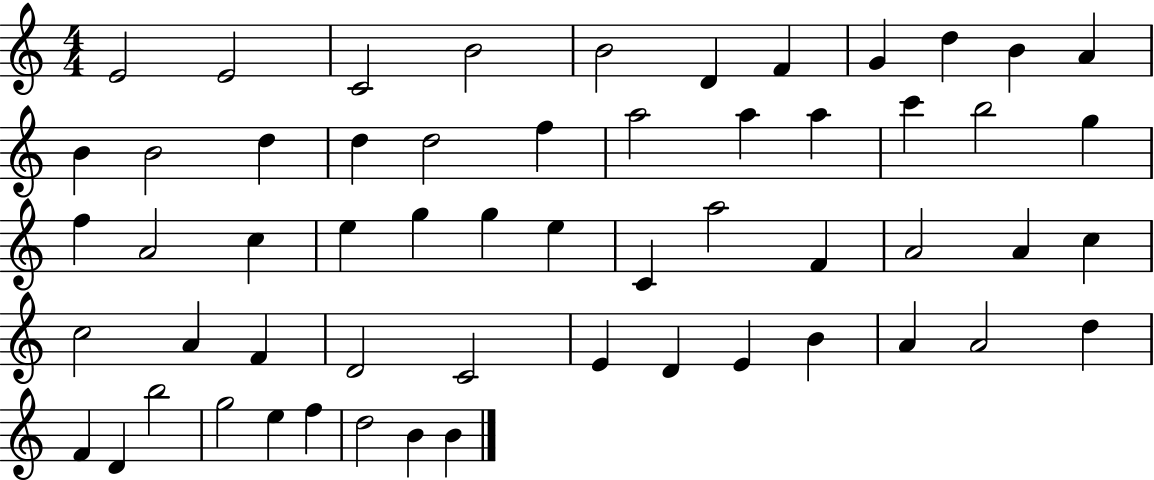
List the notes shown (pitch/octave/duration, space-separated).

E4/h E4/h C4/h B4/h B4/h D4/q F4/q G4/q D5/q B4/q A4/q B4/q B4/h D5/q D5/q D5/h F5/q A5/h A5/q A5/q C6/q B5/h G5/q F5/q A4/h C5/q E5/q G5/q G5/q E5/q C4/q A5/h F4/q A4/h A4/q C5/q C5/h A4/q F4/q D4/h C4/h E4/q D4/q E4/q B4/q A4/q A4/h D5/q F4/q D4/q B5/h G5/h E5/q F5/q D5/h B4/q B4/q